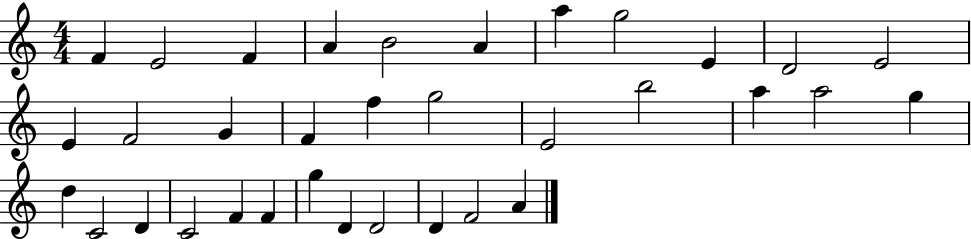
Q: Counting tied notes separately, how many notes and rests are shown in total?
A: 34